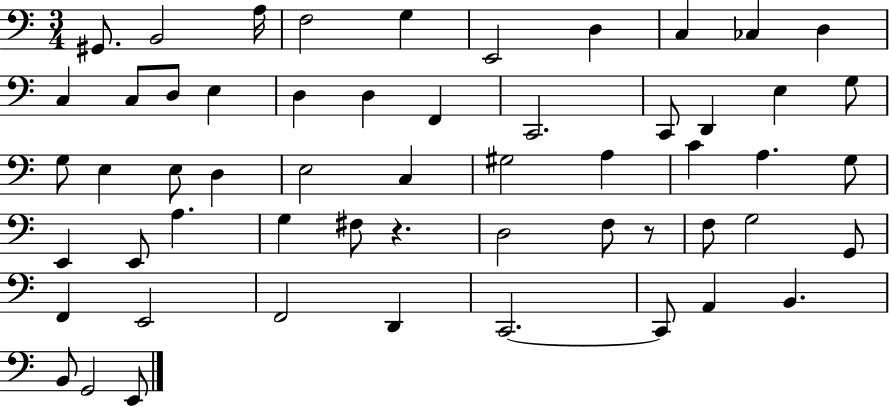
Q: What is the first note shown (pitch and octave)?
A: G#2